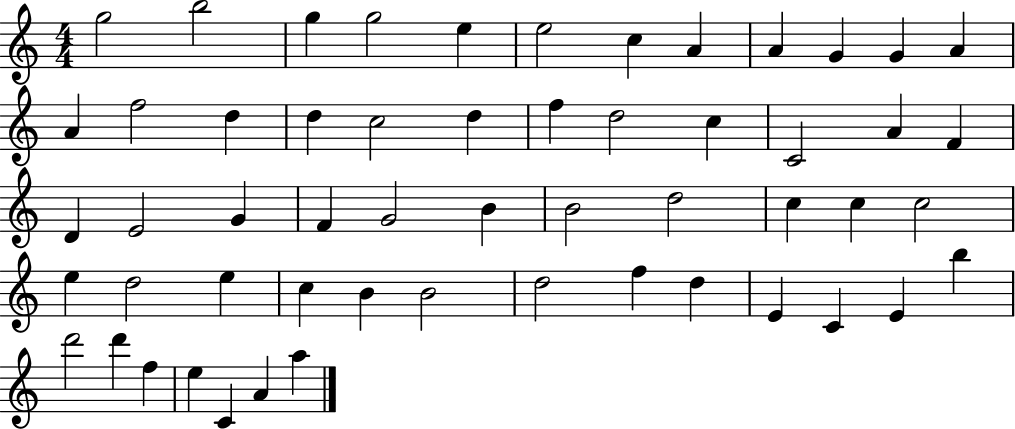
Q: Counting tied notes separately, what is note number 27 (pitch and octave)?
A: G4